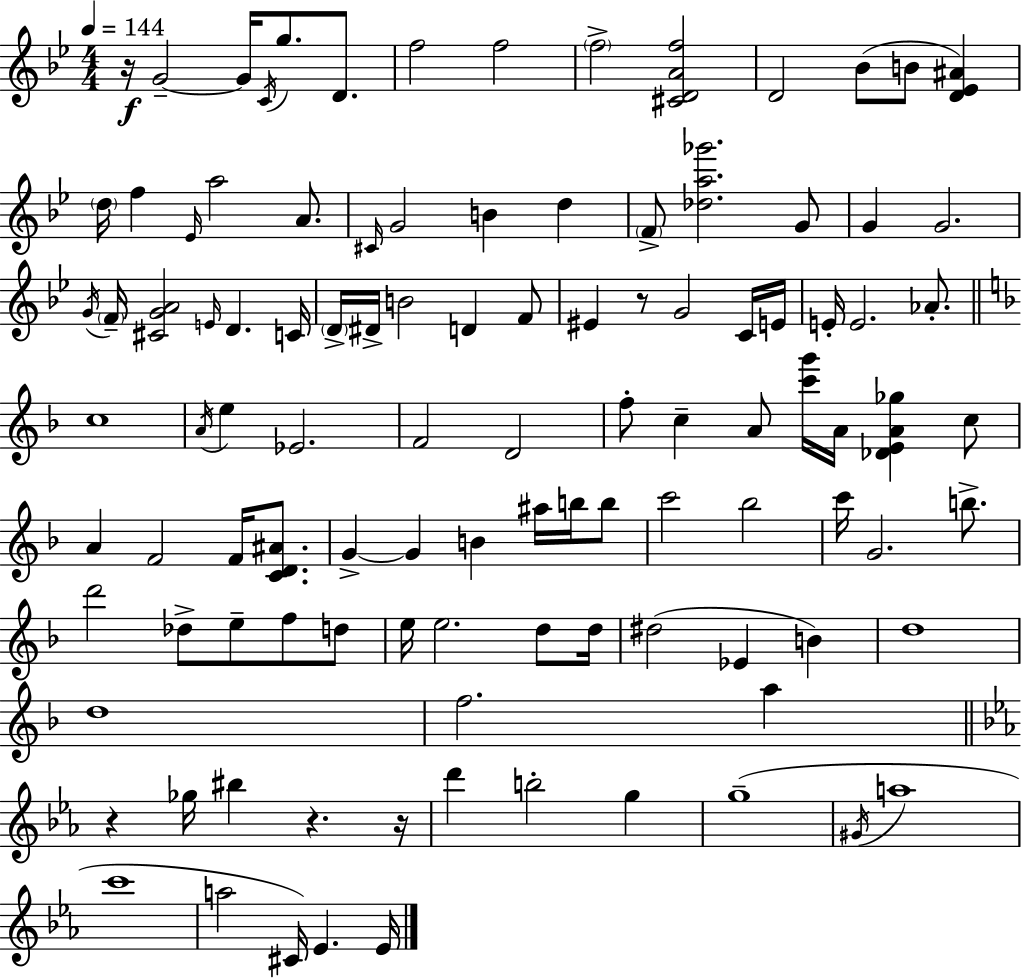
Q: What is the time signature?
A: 4/4